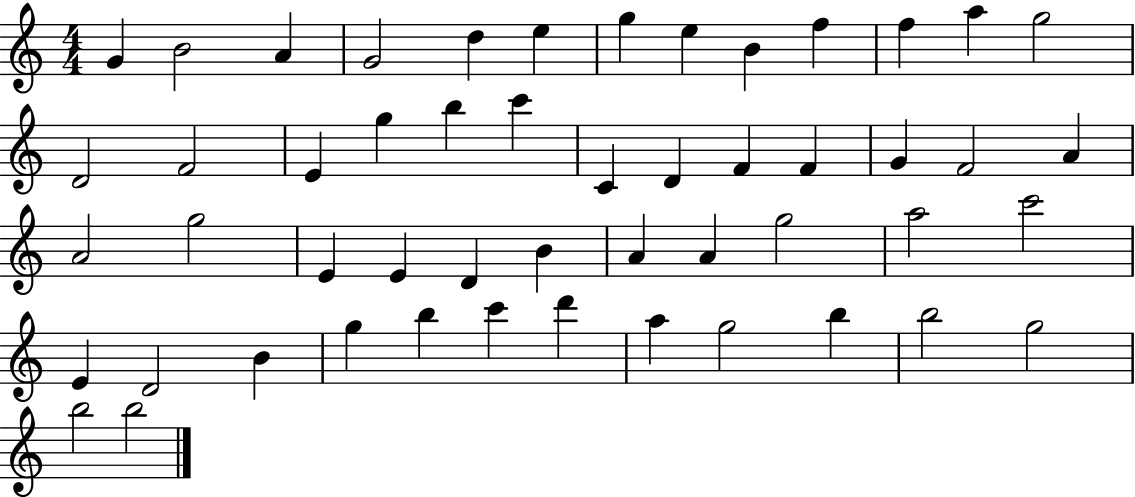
{
  \clef treble
  \numericTimeSignature
  \time 4/4
  \key c \major
  g'4 b'2 a'4 | g'2 d''4 e''4 | g''4 e''4 b'4 f''4 | f''4 a''4 g''2 | \break d'2 f'2 | e'4 g''4 b''4 c'''4 | c'4 d'4 f'4 f'4 | g'4 f'2 a'4 | \break a'2 g''2 | e'4 e'4 d'4 b'4 | a'4 a'4 g''2 | a''2 c'''2 | \break e'4 d'2 b'4 | g''4 b''4 c'''4 d'''4 | a''4 g''2 b''4 | b''2 g''2 | \break b''2 b''2 | \bar "|."
}